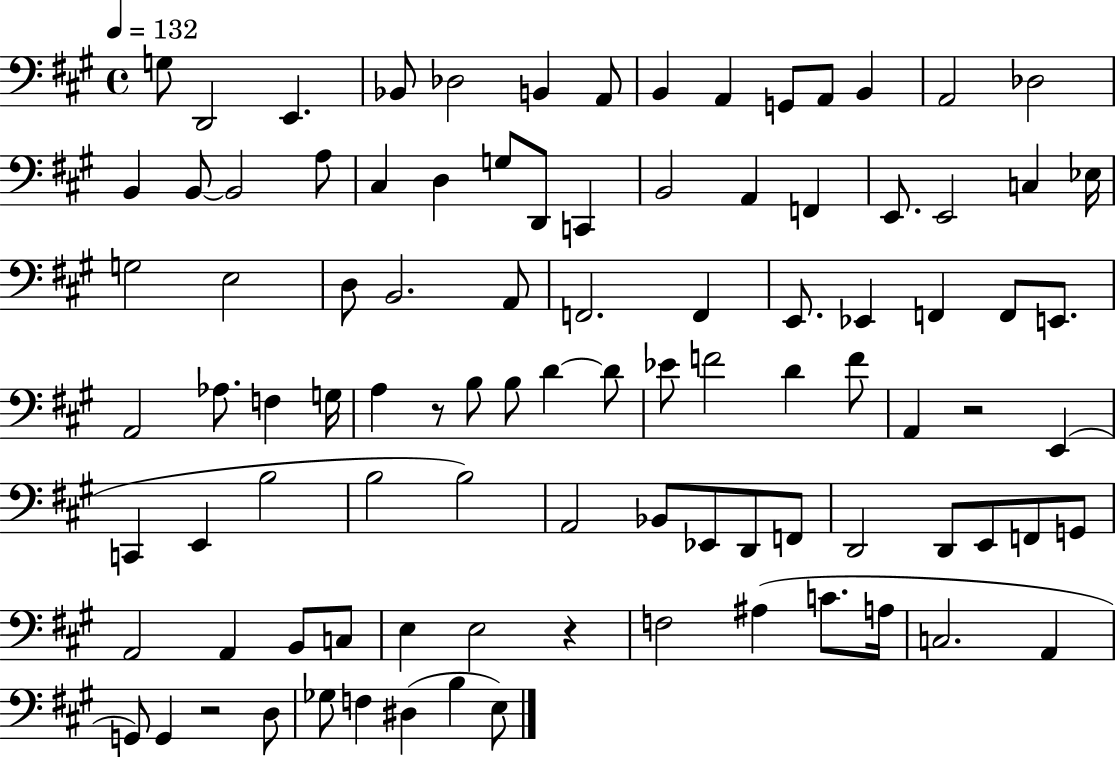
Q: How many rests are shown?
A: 4